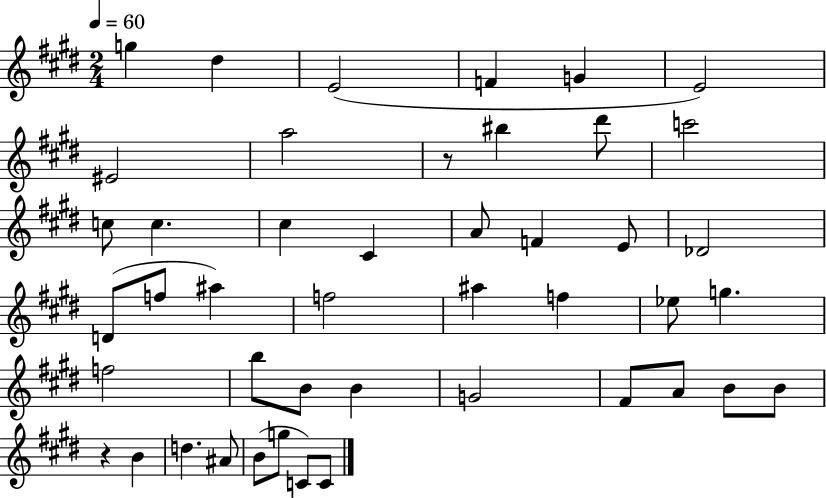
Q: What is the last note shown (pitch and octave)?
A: C4